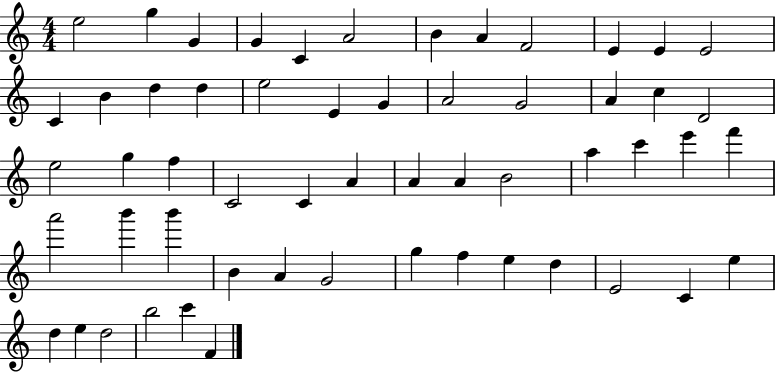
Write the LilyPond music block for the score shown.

{
  \clef treble
  \numericTimeSignature
  \time 4/4
  \key c \major
  e''2 g''4 g'4 | g'4 c'4 a'2 | b'4 a'4 f'2 | e'4 e'4 e'2 | \break c'4 b'4 d''4 d''4 | e''2 e'4 g'4 | a'2 g'2 | a'4 c''4 d'2 | \break e''2 g''4 f''4 | c'2 c'4 a'4 | a'4 a'4 b'2 | a''4 c'''4 e'''4 f'''4 | \break a'''2 b'''4 b'''4 | b'4 a'4 g'2 | g''4 f''4 e''4 d''4 | e'2 c'4 e''4 | \break d''4 e''4 d''2 | b''2 c'''4 f'4 | \bar "|."
}